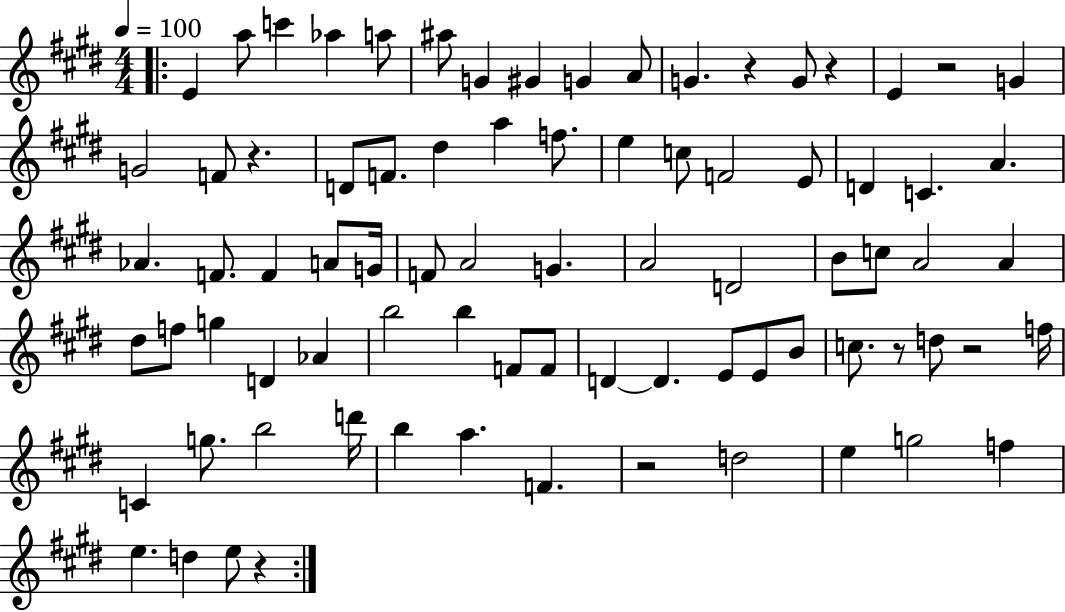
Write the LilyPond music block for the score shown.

{
  \clef treble
  \numericTimeSignature
  \time 4/4
  \key e \major
  \tempo 4 = 100
  \repeat volta 2 { \bar ".|:" e'4 a''8 c'''4 aes''4 a''8 | ais''8 g'4 gis'4 g'4 a'8 | g'4. r4 g'8 r4 | e'4 r2 g'4 | \break g'2 f'8 r4. | d'8 f'8. dis''4 a''4 f''8. | e''4 c''8 f'2 e'8 | d'4 c'4. a'4. | \break aes'4. f'8. f'4 a'8 g'16 | f'8 a'2 g'4. | a'2 d'2 | b'8 c''8 a'2 a'4 | \break dis''8 f''8 g''4 d'4 aes'4 | b''2 b''4 f'8 f'8 | d'4~ d'4. e'8 e'8 b'8 | c''8. r8 d''8 r2 f''16 | \break c'4 g''8. b''2 d'''16 | b''4 a''4. f'4. | r2 d''2 | e''4 g''2 f''4 | \break e''4. d''4 e''8 r4 | }
}